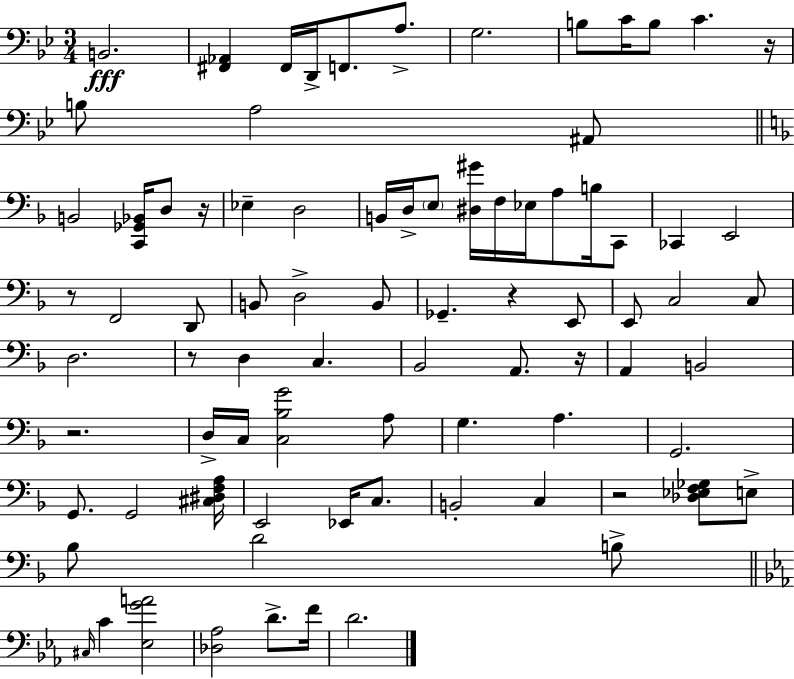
B2/h. [F#2,Ab2]/q F#2/s D2/s F2/e. A3/e. G3/h. B3/e C4/s B3/e C4/q. R/s B3/e A3/h A#2/e B2/h [C2,Gb2,Bb2]/s D3/e R/s Eb3/q D3/h B2/s D3/s E3/e [D#3,G#4]/s F3/s Eb3/s A3/e B3/s C2/e Cb2/q E2/h R/e F2/h D2/e B2/e D3/h B2/e Gb2/q. R/q E2/e E2/e C3/h C3/e D3/h. R/e D3/q C3/q. Bb2/h A2/e. R/s A2/q B2/h R/h. D3/s C3/s [C3,Bb3,G4]/h A3/e G3/q. A3/q. G2/h. G2/e. G2/h [C#3,D#3,F3,A3]/s E2/h Eb2/s C3/e. B2/h C3/q R/h [Db3,Eb3,F3,Gb3]/e E3/e Bb3/e D4/h B3/e {C#3/s} C4/q [Eb3,G4,A4]/h [Db3,Ab3]/h D4/e. F4/s D4/h.